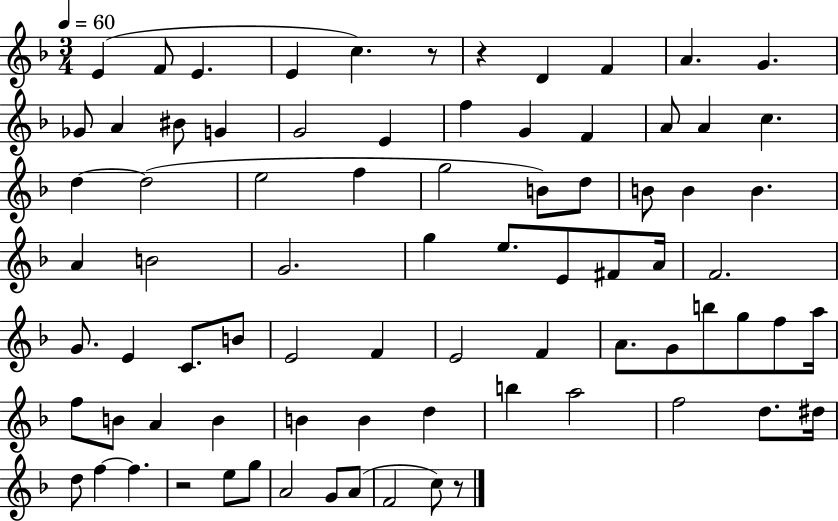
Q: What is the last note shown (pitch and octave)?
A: C5